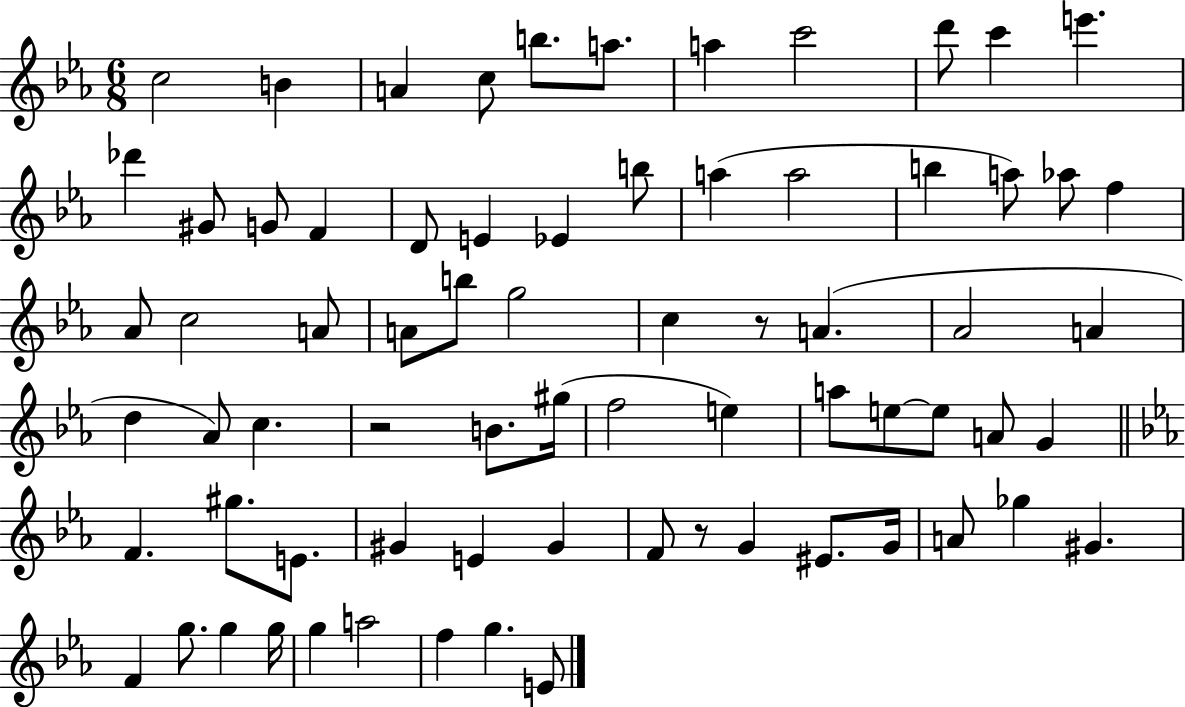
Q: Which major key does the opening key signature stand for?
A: Eb major